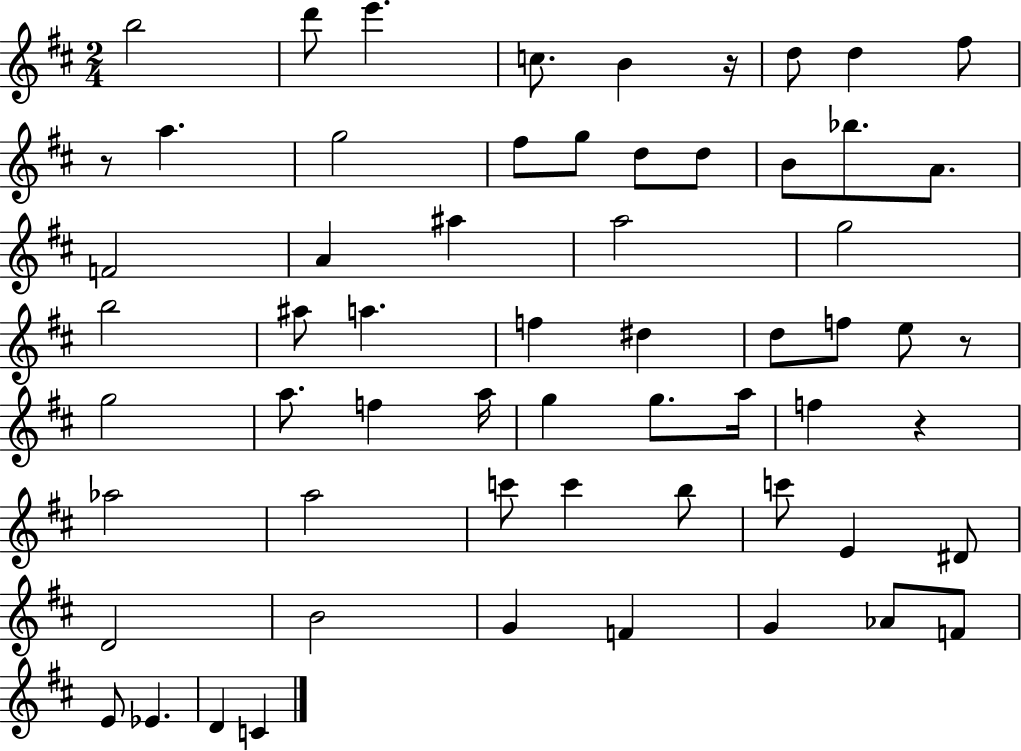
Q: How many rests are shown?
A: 4